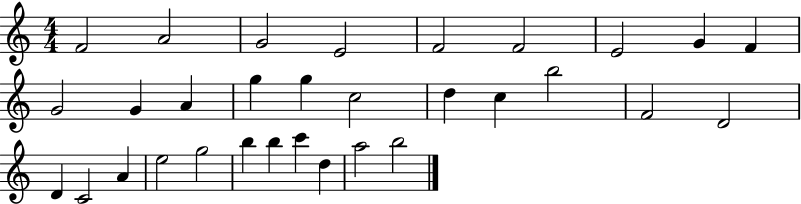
{
  \clef treble
  \numericTimeSignature
  \time 4/4
  \key c \major
  f'2 a'2 | g'2 e'2 | f'2 f'2 | e'2 g'4 f'4 | \break g'2 g'4 a'4 | g''4 g''4 c''2 | d''4 c''4 b''2 | f'2 d'2 | \break d'4 c'2 a'4 | e''2 g''2 | b''4 b''4 c'''4 d''4 | a''2 b''2 | \break \bar "|."
}